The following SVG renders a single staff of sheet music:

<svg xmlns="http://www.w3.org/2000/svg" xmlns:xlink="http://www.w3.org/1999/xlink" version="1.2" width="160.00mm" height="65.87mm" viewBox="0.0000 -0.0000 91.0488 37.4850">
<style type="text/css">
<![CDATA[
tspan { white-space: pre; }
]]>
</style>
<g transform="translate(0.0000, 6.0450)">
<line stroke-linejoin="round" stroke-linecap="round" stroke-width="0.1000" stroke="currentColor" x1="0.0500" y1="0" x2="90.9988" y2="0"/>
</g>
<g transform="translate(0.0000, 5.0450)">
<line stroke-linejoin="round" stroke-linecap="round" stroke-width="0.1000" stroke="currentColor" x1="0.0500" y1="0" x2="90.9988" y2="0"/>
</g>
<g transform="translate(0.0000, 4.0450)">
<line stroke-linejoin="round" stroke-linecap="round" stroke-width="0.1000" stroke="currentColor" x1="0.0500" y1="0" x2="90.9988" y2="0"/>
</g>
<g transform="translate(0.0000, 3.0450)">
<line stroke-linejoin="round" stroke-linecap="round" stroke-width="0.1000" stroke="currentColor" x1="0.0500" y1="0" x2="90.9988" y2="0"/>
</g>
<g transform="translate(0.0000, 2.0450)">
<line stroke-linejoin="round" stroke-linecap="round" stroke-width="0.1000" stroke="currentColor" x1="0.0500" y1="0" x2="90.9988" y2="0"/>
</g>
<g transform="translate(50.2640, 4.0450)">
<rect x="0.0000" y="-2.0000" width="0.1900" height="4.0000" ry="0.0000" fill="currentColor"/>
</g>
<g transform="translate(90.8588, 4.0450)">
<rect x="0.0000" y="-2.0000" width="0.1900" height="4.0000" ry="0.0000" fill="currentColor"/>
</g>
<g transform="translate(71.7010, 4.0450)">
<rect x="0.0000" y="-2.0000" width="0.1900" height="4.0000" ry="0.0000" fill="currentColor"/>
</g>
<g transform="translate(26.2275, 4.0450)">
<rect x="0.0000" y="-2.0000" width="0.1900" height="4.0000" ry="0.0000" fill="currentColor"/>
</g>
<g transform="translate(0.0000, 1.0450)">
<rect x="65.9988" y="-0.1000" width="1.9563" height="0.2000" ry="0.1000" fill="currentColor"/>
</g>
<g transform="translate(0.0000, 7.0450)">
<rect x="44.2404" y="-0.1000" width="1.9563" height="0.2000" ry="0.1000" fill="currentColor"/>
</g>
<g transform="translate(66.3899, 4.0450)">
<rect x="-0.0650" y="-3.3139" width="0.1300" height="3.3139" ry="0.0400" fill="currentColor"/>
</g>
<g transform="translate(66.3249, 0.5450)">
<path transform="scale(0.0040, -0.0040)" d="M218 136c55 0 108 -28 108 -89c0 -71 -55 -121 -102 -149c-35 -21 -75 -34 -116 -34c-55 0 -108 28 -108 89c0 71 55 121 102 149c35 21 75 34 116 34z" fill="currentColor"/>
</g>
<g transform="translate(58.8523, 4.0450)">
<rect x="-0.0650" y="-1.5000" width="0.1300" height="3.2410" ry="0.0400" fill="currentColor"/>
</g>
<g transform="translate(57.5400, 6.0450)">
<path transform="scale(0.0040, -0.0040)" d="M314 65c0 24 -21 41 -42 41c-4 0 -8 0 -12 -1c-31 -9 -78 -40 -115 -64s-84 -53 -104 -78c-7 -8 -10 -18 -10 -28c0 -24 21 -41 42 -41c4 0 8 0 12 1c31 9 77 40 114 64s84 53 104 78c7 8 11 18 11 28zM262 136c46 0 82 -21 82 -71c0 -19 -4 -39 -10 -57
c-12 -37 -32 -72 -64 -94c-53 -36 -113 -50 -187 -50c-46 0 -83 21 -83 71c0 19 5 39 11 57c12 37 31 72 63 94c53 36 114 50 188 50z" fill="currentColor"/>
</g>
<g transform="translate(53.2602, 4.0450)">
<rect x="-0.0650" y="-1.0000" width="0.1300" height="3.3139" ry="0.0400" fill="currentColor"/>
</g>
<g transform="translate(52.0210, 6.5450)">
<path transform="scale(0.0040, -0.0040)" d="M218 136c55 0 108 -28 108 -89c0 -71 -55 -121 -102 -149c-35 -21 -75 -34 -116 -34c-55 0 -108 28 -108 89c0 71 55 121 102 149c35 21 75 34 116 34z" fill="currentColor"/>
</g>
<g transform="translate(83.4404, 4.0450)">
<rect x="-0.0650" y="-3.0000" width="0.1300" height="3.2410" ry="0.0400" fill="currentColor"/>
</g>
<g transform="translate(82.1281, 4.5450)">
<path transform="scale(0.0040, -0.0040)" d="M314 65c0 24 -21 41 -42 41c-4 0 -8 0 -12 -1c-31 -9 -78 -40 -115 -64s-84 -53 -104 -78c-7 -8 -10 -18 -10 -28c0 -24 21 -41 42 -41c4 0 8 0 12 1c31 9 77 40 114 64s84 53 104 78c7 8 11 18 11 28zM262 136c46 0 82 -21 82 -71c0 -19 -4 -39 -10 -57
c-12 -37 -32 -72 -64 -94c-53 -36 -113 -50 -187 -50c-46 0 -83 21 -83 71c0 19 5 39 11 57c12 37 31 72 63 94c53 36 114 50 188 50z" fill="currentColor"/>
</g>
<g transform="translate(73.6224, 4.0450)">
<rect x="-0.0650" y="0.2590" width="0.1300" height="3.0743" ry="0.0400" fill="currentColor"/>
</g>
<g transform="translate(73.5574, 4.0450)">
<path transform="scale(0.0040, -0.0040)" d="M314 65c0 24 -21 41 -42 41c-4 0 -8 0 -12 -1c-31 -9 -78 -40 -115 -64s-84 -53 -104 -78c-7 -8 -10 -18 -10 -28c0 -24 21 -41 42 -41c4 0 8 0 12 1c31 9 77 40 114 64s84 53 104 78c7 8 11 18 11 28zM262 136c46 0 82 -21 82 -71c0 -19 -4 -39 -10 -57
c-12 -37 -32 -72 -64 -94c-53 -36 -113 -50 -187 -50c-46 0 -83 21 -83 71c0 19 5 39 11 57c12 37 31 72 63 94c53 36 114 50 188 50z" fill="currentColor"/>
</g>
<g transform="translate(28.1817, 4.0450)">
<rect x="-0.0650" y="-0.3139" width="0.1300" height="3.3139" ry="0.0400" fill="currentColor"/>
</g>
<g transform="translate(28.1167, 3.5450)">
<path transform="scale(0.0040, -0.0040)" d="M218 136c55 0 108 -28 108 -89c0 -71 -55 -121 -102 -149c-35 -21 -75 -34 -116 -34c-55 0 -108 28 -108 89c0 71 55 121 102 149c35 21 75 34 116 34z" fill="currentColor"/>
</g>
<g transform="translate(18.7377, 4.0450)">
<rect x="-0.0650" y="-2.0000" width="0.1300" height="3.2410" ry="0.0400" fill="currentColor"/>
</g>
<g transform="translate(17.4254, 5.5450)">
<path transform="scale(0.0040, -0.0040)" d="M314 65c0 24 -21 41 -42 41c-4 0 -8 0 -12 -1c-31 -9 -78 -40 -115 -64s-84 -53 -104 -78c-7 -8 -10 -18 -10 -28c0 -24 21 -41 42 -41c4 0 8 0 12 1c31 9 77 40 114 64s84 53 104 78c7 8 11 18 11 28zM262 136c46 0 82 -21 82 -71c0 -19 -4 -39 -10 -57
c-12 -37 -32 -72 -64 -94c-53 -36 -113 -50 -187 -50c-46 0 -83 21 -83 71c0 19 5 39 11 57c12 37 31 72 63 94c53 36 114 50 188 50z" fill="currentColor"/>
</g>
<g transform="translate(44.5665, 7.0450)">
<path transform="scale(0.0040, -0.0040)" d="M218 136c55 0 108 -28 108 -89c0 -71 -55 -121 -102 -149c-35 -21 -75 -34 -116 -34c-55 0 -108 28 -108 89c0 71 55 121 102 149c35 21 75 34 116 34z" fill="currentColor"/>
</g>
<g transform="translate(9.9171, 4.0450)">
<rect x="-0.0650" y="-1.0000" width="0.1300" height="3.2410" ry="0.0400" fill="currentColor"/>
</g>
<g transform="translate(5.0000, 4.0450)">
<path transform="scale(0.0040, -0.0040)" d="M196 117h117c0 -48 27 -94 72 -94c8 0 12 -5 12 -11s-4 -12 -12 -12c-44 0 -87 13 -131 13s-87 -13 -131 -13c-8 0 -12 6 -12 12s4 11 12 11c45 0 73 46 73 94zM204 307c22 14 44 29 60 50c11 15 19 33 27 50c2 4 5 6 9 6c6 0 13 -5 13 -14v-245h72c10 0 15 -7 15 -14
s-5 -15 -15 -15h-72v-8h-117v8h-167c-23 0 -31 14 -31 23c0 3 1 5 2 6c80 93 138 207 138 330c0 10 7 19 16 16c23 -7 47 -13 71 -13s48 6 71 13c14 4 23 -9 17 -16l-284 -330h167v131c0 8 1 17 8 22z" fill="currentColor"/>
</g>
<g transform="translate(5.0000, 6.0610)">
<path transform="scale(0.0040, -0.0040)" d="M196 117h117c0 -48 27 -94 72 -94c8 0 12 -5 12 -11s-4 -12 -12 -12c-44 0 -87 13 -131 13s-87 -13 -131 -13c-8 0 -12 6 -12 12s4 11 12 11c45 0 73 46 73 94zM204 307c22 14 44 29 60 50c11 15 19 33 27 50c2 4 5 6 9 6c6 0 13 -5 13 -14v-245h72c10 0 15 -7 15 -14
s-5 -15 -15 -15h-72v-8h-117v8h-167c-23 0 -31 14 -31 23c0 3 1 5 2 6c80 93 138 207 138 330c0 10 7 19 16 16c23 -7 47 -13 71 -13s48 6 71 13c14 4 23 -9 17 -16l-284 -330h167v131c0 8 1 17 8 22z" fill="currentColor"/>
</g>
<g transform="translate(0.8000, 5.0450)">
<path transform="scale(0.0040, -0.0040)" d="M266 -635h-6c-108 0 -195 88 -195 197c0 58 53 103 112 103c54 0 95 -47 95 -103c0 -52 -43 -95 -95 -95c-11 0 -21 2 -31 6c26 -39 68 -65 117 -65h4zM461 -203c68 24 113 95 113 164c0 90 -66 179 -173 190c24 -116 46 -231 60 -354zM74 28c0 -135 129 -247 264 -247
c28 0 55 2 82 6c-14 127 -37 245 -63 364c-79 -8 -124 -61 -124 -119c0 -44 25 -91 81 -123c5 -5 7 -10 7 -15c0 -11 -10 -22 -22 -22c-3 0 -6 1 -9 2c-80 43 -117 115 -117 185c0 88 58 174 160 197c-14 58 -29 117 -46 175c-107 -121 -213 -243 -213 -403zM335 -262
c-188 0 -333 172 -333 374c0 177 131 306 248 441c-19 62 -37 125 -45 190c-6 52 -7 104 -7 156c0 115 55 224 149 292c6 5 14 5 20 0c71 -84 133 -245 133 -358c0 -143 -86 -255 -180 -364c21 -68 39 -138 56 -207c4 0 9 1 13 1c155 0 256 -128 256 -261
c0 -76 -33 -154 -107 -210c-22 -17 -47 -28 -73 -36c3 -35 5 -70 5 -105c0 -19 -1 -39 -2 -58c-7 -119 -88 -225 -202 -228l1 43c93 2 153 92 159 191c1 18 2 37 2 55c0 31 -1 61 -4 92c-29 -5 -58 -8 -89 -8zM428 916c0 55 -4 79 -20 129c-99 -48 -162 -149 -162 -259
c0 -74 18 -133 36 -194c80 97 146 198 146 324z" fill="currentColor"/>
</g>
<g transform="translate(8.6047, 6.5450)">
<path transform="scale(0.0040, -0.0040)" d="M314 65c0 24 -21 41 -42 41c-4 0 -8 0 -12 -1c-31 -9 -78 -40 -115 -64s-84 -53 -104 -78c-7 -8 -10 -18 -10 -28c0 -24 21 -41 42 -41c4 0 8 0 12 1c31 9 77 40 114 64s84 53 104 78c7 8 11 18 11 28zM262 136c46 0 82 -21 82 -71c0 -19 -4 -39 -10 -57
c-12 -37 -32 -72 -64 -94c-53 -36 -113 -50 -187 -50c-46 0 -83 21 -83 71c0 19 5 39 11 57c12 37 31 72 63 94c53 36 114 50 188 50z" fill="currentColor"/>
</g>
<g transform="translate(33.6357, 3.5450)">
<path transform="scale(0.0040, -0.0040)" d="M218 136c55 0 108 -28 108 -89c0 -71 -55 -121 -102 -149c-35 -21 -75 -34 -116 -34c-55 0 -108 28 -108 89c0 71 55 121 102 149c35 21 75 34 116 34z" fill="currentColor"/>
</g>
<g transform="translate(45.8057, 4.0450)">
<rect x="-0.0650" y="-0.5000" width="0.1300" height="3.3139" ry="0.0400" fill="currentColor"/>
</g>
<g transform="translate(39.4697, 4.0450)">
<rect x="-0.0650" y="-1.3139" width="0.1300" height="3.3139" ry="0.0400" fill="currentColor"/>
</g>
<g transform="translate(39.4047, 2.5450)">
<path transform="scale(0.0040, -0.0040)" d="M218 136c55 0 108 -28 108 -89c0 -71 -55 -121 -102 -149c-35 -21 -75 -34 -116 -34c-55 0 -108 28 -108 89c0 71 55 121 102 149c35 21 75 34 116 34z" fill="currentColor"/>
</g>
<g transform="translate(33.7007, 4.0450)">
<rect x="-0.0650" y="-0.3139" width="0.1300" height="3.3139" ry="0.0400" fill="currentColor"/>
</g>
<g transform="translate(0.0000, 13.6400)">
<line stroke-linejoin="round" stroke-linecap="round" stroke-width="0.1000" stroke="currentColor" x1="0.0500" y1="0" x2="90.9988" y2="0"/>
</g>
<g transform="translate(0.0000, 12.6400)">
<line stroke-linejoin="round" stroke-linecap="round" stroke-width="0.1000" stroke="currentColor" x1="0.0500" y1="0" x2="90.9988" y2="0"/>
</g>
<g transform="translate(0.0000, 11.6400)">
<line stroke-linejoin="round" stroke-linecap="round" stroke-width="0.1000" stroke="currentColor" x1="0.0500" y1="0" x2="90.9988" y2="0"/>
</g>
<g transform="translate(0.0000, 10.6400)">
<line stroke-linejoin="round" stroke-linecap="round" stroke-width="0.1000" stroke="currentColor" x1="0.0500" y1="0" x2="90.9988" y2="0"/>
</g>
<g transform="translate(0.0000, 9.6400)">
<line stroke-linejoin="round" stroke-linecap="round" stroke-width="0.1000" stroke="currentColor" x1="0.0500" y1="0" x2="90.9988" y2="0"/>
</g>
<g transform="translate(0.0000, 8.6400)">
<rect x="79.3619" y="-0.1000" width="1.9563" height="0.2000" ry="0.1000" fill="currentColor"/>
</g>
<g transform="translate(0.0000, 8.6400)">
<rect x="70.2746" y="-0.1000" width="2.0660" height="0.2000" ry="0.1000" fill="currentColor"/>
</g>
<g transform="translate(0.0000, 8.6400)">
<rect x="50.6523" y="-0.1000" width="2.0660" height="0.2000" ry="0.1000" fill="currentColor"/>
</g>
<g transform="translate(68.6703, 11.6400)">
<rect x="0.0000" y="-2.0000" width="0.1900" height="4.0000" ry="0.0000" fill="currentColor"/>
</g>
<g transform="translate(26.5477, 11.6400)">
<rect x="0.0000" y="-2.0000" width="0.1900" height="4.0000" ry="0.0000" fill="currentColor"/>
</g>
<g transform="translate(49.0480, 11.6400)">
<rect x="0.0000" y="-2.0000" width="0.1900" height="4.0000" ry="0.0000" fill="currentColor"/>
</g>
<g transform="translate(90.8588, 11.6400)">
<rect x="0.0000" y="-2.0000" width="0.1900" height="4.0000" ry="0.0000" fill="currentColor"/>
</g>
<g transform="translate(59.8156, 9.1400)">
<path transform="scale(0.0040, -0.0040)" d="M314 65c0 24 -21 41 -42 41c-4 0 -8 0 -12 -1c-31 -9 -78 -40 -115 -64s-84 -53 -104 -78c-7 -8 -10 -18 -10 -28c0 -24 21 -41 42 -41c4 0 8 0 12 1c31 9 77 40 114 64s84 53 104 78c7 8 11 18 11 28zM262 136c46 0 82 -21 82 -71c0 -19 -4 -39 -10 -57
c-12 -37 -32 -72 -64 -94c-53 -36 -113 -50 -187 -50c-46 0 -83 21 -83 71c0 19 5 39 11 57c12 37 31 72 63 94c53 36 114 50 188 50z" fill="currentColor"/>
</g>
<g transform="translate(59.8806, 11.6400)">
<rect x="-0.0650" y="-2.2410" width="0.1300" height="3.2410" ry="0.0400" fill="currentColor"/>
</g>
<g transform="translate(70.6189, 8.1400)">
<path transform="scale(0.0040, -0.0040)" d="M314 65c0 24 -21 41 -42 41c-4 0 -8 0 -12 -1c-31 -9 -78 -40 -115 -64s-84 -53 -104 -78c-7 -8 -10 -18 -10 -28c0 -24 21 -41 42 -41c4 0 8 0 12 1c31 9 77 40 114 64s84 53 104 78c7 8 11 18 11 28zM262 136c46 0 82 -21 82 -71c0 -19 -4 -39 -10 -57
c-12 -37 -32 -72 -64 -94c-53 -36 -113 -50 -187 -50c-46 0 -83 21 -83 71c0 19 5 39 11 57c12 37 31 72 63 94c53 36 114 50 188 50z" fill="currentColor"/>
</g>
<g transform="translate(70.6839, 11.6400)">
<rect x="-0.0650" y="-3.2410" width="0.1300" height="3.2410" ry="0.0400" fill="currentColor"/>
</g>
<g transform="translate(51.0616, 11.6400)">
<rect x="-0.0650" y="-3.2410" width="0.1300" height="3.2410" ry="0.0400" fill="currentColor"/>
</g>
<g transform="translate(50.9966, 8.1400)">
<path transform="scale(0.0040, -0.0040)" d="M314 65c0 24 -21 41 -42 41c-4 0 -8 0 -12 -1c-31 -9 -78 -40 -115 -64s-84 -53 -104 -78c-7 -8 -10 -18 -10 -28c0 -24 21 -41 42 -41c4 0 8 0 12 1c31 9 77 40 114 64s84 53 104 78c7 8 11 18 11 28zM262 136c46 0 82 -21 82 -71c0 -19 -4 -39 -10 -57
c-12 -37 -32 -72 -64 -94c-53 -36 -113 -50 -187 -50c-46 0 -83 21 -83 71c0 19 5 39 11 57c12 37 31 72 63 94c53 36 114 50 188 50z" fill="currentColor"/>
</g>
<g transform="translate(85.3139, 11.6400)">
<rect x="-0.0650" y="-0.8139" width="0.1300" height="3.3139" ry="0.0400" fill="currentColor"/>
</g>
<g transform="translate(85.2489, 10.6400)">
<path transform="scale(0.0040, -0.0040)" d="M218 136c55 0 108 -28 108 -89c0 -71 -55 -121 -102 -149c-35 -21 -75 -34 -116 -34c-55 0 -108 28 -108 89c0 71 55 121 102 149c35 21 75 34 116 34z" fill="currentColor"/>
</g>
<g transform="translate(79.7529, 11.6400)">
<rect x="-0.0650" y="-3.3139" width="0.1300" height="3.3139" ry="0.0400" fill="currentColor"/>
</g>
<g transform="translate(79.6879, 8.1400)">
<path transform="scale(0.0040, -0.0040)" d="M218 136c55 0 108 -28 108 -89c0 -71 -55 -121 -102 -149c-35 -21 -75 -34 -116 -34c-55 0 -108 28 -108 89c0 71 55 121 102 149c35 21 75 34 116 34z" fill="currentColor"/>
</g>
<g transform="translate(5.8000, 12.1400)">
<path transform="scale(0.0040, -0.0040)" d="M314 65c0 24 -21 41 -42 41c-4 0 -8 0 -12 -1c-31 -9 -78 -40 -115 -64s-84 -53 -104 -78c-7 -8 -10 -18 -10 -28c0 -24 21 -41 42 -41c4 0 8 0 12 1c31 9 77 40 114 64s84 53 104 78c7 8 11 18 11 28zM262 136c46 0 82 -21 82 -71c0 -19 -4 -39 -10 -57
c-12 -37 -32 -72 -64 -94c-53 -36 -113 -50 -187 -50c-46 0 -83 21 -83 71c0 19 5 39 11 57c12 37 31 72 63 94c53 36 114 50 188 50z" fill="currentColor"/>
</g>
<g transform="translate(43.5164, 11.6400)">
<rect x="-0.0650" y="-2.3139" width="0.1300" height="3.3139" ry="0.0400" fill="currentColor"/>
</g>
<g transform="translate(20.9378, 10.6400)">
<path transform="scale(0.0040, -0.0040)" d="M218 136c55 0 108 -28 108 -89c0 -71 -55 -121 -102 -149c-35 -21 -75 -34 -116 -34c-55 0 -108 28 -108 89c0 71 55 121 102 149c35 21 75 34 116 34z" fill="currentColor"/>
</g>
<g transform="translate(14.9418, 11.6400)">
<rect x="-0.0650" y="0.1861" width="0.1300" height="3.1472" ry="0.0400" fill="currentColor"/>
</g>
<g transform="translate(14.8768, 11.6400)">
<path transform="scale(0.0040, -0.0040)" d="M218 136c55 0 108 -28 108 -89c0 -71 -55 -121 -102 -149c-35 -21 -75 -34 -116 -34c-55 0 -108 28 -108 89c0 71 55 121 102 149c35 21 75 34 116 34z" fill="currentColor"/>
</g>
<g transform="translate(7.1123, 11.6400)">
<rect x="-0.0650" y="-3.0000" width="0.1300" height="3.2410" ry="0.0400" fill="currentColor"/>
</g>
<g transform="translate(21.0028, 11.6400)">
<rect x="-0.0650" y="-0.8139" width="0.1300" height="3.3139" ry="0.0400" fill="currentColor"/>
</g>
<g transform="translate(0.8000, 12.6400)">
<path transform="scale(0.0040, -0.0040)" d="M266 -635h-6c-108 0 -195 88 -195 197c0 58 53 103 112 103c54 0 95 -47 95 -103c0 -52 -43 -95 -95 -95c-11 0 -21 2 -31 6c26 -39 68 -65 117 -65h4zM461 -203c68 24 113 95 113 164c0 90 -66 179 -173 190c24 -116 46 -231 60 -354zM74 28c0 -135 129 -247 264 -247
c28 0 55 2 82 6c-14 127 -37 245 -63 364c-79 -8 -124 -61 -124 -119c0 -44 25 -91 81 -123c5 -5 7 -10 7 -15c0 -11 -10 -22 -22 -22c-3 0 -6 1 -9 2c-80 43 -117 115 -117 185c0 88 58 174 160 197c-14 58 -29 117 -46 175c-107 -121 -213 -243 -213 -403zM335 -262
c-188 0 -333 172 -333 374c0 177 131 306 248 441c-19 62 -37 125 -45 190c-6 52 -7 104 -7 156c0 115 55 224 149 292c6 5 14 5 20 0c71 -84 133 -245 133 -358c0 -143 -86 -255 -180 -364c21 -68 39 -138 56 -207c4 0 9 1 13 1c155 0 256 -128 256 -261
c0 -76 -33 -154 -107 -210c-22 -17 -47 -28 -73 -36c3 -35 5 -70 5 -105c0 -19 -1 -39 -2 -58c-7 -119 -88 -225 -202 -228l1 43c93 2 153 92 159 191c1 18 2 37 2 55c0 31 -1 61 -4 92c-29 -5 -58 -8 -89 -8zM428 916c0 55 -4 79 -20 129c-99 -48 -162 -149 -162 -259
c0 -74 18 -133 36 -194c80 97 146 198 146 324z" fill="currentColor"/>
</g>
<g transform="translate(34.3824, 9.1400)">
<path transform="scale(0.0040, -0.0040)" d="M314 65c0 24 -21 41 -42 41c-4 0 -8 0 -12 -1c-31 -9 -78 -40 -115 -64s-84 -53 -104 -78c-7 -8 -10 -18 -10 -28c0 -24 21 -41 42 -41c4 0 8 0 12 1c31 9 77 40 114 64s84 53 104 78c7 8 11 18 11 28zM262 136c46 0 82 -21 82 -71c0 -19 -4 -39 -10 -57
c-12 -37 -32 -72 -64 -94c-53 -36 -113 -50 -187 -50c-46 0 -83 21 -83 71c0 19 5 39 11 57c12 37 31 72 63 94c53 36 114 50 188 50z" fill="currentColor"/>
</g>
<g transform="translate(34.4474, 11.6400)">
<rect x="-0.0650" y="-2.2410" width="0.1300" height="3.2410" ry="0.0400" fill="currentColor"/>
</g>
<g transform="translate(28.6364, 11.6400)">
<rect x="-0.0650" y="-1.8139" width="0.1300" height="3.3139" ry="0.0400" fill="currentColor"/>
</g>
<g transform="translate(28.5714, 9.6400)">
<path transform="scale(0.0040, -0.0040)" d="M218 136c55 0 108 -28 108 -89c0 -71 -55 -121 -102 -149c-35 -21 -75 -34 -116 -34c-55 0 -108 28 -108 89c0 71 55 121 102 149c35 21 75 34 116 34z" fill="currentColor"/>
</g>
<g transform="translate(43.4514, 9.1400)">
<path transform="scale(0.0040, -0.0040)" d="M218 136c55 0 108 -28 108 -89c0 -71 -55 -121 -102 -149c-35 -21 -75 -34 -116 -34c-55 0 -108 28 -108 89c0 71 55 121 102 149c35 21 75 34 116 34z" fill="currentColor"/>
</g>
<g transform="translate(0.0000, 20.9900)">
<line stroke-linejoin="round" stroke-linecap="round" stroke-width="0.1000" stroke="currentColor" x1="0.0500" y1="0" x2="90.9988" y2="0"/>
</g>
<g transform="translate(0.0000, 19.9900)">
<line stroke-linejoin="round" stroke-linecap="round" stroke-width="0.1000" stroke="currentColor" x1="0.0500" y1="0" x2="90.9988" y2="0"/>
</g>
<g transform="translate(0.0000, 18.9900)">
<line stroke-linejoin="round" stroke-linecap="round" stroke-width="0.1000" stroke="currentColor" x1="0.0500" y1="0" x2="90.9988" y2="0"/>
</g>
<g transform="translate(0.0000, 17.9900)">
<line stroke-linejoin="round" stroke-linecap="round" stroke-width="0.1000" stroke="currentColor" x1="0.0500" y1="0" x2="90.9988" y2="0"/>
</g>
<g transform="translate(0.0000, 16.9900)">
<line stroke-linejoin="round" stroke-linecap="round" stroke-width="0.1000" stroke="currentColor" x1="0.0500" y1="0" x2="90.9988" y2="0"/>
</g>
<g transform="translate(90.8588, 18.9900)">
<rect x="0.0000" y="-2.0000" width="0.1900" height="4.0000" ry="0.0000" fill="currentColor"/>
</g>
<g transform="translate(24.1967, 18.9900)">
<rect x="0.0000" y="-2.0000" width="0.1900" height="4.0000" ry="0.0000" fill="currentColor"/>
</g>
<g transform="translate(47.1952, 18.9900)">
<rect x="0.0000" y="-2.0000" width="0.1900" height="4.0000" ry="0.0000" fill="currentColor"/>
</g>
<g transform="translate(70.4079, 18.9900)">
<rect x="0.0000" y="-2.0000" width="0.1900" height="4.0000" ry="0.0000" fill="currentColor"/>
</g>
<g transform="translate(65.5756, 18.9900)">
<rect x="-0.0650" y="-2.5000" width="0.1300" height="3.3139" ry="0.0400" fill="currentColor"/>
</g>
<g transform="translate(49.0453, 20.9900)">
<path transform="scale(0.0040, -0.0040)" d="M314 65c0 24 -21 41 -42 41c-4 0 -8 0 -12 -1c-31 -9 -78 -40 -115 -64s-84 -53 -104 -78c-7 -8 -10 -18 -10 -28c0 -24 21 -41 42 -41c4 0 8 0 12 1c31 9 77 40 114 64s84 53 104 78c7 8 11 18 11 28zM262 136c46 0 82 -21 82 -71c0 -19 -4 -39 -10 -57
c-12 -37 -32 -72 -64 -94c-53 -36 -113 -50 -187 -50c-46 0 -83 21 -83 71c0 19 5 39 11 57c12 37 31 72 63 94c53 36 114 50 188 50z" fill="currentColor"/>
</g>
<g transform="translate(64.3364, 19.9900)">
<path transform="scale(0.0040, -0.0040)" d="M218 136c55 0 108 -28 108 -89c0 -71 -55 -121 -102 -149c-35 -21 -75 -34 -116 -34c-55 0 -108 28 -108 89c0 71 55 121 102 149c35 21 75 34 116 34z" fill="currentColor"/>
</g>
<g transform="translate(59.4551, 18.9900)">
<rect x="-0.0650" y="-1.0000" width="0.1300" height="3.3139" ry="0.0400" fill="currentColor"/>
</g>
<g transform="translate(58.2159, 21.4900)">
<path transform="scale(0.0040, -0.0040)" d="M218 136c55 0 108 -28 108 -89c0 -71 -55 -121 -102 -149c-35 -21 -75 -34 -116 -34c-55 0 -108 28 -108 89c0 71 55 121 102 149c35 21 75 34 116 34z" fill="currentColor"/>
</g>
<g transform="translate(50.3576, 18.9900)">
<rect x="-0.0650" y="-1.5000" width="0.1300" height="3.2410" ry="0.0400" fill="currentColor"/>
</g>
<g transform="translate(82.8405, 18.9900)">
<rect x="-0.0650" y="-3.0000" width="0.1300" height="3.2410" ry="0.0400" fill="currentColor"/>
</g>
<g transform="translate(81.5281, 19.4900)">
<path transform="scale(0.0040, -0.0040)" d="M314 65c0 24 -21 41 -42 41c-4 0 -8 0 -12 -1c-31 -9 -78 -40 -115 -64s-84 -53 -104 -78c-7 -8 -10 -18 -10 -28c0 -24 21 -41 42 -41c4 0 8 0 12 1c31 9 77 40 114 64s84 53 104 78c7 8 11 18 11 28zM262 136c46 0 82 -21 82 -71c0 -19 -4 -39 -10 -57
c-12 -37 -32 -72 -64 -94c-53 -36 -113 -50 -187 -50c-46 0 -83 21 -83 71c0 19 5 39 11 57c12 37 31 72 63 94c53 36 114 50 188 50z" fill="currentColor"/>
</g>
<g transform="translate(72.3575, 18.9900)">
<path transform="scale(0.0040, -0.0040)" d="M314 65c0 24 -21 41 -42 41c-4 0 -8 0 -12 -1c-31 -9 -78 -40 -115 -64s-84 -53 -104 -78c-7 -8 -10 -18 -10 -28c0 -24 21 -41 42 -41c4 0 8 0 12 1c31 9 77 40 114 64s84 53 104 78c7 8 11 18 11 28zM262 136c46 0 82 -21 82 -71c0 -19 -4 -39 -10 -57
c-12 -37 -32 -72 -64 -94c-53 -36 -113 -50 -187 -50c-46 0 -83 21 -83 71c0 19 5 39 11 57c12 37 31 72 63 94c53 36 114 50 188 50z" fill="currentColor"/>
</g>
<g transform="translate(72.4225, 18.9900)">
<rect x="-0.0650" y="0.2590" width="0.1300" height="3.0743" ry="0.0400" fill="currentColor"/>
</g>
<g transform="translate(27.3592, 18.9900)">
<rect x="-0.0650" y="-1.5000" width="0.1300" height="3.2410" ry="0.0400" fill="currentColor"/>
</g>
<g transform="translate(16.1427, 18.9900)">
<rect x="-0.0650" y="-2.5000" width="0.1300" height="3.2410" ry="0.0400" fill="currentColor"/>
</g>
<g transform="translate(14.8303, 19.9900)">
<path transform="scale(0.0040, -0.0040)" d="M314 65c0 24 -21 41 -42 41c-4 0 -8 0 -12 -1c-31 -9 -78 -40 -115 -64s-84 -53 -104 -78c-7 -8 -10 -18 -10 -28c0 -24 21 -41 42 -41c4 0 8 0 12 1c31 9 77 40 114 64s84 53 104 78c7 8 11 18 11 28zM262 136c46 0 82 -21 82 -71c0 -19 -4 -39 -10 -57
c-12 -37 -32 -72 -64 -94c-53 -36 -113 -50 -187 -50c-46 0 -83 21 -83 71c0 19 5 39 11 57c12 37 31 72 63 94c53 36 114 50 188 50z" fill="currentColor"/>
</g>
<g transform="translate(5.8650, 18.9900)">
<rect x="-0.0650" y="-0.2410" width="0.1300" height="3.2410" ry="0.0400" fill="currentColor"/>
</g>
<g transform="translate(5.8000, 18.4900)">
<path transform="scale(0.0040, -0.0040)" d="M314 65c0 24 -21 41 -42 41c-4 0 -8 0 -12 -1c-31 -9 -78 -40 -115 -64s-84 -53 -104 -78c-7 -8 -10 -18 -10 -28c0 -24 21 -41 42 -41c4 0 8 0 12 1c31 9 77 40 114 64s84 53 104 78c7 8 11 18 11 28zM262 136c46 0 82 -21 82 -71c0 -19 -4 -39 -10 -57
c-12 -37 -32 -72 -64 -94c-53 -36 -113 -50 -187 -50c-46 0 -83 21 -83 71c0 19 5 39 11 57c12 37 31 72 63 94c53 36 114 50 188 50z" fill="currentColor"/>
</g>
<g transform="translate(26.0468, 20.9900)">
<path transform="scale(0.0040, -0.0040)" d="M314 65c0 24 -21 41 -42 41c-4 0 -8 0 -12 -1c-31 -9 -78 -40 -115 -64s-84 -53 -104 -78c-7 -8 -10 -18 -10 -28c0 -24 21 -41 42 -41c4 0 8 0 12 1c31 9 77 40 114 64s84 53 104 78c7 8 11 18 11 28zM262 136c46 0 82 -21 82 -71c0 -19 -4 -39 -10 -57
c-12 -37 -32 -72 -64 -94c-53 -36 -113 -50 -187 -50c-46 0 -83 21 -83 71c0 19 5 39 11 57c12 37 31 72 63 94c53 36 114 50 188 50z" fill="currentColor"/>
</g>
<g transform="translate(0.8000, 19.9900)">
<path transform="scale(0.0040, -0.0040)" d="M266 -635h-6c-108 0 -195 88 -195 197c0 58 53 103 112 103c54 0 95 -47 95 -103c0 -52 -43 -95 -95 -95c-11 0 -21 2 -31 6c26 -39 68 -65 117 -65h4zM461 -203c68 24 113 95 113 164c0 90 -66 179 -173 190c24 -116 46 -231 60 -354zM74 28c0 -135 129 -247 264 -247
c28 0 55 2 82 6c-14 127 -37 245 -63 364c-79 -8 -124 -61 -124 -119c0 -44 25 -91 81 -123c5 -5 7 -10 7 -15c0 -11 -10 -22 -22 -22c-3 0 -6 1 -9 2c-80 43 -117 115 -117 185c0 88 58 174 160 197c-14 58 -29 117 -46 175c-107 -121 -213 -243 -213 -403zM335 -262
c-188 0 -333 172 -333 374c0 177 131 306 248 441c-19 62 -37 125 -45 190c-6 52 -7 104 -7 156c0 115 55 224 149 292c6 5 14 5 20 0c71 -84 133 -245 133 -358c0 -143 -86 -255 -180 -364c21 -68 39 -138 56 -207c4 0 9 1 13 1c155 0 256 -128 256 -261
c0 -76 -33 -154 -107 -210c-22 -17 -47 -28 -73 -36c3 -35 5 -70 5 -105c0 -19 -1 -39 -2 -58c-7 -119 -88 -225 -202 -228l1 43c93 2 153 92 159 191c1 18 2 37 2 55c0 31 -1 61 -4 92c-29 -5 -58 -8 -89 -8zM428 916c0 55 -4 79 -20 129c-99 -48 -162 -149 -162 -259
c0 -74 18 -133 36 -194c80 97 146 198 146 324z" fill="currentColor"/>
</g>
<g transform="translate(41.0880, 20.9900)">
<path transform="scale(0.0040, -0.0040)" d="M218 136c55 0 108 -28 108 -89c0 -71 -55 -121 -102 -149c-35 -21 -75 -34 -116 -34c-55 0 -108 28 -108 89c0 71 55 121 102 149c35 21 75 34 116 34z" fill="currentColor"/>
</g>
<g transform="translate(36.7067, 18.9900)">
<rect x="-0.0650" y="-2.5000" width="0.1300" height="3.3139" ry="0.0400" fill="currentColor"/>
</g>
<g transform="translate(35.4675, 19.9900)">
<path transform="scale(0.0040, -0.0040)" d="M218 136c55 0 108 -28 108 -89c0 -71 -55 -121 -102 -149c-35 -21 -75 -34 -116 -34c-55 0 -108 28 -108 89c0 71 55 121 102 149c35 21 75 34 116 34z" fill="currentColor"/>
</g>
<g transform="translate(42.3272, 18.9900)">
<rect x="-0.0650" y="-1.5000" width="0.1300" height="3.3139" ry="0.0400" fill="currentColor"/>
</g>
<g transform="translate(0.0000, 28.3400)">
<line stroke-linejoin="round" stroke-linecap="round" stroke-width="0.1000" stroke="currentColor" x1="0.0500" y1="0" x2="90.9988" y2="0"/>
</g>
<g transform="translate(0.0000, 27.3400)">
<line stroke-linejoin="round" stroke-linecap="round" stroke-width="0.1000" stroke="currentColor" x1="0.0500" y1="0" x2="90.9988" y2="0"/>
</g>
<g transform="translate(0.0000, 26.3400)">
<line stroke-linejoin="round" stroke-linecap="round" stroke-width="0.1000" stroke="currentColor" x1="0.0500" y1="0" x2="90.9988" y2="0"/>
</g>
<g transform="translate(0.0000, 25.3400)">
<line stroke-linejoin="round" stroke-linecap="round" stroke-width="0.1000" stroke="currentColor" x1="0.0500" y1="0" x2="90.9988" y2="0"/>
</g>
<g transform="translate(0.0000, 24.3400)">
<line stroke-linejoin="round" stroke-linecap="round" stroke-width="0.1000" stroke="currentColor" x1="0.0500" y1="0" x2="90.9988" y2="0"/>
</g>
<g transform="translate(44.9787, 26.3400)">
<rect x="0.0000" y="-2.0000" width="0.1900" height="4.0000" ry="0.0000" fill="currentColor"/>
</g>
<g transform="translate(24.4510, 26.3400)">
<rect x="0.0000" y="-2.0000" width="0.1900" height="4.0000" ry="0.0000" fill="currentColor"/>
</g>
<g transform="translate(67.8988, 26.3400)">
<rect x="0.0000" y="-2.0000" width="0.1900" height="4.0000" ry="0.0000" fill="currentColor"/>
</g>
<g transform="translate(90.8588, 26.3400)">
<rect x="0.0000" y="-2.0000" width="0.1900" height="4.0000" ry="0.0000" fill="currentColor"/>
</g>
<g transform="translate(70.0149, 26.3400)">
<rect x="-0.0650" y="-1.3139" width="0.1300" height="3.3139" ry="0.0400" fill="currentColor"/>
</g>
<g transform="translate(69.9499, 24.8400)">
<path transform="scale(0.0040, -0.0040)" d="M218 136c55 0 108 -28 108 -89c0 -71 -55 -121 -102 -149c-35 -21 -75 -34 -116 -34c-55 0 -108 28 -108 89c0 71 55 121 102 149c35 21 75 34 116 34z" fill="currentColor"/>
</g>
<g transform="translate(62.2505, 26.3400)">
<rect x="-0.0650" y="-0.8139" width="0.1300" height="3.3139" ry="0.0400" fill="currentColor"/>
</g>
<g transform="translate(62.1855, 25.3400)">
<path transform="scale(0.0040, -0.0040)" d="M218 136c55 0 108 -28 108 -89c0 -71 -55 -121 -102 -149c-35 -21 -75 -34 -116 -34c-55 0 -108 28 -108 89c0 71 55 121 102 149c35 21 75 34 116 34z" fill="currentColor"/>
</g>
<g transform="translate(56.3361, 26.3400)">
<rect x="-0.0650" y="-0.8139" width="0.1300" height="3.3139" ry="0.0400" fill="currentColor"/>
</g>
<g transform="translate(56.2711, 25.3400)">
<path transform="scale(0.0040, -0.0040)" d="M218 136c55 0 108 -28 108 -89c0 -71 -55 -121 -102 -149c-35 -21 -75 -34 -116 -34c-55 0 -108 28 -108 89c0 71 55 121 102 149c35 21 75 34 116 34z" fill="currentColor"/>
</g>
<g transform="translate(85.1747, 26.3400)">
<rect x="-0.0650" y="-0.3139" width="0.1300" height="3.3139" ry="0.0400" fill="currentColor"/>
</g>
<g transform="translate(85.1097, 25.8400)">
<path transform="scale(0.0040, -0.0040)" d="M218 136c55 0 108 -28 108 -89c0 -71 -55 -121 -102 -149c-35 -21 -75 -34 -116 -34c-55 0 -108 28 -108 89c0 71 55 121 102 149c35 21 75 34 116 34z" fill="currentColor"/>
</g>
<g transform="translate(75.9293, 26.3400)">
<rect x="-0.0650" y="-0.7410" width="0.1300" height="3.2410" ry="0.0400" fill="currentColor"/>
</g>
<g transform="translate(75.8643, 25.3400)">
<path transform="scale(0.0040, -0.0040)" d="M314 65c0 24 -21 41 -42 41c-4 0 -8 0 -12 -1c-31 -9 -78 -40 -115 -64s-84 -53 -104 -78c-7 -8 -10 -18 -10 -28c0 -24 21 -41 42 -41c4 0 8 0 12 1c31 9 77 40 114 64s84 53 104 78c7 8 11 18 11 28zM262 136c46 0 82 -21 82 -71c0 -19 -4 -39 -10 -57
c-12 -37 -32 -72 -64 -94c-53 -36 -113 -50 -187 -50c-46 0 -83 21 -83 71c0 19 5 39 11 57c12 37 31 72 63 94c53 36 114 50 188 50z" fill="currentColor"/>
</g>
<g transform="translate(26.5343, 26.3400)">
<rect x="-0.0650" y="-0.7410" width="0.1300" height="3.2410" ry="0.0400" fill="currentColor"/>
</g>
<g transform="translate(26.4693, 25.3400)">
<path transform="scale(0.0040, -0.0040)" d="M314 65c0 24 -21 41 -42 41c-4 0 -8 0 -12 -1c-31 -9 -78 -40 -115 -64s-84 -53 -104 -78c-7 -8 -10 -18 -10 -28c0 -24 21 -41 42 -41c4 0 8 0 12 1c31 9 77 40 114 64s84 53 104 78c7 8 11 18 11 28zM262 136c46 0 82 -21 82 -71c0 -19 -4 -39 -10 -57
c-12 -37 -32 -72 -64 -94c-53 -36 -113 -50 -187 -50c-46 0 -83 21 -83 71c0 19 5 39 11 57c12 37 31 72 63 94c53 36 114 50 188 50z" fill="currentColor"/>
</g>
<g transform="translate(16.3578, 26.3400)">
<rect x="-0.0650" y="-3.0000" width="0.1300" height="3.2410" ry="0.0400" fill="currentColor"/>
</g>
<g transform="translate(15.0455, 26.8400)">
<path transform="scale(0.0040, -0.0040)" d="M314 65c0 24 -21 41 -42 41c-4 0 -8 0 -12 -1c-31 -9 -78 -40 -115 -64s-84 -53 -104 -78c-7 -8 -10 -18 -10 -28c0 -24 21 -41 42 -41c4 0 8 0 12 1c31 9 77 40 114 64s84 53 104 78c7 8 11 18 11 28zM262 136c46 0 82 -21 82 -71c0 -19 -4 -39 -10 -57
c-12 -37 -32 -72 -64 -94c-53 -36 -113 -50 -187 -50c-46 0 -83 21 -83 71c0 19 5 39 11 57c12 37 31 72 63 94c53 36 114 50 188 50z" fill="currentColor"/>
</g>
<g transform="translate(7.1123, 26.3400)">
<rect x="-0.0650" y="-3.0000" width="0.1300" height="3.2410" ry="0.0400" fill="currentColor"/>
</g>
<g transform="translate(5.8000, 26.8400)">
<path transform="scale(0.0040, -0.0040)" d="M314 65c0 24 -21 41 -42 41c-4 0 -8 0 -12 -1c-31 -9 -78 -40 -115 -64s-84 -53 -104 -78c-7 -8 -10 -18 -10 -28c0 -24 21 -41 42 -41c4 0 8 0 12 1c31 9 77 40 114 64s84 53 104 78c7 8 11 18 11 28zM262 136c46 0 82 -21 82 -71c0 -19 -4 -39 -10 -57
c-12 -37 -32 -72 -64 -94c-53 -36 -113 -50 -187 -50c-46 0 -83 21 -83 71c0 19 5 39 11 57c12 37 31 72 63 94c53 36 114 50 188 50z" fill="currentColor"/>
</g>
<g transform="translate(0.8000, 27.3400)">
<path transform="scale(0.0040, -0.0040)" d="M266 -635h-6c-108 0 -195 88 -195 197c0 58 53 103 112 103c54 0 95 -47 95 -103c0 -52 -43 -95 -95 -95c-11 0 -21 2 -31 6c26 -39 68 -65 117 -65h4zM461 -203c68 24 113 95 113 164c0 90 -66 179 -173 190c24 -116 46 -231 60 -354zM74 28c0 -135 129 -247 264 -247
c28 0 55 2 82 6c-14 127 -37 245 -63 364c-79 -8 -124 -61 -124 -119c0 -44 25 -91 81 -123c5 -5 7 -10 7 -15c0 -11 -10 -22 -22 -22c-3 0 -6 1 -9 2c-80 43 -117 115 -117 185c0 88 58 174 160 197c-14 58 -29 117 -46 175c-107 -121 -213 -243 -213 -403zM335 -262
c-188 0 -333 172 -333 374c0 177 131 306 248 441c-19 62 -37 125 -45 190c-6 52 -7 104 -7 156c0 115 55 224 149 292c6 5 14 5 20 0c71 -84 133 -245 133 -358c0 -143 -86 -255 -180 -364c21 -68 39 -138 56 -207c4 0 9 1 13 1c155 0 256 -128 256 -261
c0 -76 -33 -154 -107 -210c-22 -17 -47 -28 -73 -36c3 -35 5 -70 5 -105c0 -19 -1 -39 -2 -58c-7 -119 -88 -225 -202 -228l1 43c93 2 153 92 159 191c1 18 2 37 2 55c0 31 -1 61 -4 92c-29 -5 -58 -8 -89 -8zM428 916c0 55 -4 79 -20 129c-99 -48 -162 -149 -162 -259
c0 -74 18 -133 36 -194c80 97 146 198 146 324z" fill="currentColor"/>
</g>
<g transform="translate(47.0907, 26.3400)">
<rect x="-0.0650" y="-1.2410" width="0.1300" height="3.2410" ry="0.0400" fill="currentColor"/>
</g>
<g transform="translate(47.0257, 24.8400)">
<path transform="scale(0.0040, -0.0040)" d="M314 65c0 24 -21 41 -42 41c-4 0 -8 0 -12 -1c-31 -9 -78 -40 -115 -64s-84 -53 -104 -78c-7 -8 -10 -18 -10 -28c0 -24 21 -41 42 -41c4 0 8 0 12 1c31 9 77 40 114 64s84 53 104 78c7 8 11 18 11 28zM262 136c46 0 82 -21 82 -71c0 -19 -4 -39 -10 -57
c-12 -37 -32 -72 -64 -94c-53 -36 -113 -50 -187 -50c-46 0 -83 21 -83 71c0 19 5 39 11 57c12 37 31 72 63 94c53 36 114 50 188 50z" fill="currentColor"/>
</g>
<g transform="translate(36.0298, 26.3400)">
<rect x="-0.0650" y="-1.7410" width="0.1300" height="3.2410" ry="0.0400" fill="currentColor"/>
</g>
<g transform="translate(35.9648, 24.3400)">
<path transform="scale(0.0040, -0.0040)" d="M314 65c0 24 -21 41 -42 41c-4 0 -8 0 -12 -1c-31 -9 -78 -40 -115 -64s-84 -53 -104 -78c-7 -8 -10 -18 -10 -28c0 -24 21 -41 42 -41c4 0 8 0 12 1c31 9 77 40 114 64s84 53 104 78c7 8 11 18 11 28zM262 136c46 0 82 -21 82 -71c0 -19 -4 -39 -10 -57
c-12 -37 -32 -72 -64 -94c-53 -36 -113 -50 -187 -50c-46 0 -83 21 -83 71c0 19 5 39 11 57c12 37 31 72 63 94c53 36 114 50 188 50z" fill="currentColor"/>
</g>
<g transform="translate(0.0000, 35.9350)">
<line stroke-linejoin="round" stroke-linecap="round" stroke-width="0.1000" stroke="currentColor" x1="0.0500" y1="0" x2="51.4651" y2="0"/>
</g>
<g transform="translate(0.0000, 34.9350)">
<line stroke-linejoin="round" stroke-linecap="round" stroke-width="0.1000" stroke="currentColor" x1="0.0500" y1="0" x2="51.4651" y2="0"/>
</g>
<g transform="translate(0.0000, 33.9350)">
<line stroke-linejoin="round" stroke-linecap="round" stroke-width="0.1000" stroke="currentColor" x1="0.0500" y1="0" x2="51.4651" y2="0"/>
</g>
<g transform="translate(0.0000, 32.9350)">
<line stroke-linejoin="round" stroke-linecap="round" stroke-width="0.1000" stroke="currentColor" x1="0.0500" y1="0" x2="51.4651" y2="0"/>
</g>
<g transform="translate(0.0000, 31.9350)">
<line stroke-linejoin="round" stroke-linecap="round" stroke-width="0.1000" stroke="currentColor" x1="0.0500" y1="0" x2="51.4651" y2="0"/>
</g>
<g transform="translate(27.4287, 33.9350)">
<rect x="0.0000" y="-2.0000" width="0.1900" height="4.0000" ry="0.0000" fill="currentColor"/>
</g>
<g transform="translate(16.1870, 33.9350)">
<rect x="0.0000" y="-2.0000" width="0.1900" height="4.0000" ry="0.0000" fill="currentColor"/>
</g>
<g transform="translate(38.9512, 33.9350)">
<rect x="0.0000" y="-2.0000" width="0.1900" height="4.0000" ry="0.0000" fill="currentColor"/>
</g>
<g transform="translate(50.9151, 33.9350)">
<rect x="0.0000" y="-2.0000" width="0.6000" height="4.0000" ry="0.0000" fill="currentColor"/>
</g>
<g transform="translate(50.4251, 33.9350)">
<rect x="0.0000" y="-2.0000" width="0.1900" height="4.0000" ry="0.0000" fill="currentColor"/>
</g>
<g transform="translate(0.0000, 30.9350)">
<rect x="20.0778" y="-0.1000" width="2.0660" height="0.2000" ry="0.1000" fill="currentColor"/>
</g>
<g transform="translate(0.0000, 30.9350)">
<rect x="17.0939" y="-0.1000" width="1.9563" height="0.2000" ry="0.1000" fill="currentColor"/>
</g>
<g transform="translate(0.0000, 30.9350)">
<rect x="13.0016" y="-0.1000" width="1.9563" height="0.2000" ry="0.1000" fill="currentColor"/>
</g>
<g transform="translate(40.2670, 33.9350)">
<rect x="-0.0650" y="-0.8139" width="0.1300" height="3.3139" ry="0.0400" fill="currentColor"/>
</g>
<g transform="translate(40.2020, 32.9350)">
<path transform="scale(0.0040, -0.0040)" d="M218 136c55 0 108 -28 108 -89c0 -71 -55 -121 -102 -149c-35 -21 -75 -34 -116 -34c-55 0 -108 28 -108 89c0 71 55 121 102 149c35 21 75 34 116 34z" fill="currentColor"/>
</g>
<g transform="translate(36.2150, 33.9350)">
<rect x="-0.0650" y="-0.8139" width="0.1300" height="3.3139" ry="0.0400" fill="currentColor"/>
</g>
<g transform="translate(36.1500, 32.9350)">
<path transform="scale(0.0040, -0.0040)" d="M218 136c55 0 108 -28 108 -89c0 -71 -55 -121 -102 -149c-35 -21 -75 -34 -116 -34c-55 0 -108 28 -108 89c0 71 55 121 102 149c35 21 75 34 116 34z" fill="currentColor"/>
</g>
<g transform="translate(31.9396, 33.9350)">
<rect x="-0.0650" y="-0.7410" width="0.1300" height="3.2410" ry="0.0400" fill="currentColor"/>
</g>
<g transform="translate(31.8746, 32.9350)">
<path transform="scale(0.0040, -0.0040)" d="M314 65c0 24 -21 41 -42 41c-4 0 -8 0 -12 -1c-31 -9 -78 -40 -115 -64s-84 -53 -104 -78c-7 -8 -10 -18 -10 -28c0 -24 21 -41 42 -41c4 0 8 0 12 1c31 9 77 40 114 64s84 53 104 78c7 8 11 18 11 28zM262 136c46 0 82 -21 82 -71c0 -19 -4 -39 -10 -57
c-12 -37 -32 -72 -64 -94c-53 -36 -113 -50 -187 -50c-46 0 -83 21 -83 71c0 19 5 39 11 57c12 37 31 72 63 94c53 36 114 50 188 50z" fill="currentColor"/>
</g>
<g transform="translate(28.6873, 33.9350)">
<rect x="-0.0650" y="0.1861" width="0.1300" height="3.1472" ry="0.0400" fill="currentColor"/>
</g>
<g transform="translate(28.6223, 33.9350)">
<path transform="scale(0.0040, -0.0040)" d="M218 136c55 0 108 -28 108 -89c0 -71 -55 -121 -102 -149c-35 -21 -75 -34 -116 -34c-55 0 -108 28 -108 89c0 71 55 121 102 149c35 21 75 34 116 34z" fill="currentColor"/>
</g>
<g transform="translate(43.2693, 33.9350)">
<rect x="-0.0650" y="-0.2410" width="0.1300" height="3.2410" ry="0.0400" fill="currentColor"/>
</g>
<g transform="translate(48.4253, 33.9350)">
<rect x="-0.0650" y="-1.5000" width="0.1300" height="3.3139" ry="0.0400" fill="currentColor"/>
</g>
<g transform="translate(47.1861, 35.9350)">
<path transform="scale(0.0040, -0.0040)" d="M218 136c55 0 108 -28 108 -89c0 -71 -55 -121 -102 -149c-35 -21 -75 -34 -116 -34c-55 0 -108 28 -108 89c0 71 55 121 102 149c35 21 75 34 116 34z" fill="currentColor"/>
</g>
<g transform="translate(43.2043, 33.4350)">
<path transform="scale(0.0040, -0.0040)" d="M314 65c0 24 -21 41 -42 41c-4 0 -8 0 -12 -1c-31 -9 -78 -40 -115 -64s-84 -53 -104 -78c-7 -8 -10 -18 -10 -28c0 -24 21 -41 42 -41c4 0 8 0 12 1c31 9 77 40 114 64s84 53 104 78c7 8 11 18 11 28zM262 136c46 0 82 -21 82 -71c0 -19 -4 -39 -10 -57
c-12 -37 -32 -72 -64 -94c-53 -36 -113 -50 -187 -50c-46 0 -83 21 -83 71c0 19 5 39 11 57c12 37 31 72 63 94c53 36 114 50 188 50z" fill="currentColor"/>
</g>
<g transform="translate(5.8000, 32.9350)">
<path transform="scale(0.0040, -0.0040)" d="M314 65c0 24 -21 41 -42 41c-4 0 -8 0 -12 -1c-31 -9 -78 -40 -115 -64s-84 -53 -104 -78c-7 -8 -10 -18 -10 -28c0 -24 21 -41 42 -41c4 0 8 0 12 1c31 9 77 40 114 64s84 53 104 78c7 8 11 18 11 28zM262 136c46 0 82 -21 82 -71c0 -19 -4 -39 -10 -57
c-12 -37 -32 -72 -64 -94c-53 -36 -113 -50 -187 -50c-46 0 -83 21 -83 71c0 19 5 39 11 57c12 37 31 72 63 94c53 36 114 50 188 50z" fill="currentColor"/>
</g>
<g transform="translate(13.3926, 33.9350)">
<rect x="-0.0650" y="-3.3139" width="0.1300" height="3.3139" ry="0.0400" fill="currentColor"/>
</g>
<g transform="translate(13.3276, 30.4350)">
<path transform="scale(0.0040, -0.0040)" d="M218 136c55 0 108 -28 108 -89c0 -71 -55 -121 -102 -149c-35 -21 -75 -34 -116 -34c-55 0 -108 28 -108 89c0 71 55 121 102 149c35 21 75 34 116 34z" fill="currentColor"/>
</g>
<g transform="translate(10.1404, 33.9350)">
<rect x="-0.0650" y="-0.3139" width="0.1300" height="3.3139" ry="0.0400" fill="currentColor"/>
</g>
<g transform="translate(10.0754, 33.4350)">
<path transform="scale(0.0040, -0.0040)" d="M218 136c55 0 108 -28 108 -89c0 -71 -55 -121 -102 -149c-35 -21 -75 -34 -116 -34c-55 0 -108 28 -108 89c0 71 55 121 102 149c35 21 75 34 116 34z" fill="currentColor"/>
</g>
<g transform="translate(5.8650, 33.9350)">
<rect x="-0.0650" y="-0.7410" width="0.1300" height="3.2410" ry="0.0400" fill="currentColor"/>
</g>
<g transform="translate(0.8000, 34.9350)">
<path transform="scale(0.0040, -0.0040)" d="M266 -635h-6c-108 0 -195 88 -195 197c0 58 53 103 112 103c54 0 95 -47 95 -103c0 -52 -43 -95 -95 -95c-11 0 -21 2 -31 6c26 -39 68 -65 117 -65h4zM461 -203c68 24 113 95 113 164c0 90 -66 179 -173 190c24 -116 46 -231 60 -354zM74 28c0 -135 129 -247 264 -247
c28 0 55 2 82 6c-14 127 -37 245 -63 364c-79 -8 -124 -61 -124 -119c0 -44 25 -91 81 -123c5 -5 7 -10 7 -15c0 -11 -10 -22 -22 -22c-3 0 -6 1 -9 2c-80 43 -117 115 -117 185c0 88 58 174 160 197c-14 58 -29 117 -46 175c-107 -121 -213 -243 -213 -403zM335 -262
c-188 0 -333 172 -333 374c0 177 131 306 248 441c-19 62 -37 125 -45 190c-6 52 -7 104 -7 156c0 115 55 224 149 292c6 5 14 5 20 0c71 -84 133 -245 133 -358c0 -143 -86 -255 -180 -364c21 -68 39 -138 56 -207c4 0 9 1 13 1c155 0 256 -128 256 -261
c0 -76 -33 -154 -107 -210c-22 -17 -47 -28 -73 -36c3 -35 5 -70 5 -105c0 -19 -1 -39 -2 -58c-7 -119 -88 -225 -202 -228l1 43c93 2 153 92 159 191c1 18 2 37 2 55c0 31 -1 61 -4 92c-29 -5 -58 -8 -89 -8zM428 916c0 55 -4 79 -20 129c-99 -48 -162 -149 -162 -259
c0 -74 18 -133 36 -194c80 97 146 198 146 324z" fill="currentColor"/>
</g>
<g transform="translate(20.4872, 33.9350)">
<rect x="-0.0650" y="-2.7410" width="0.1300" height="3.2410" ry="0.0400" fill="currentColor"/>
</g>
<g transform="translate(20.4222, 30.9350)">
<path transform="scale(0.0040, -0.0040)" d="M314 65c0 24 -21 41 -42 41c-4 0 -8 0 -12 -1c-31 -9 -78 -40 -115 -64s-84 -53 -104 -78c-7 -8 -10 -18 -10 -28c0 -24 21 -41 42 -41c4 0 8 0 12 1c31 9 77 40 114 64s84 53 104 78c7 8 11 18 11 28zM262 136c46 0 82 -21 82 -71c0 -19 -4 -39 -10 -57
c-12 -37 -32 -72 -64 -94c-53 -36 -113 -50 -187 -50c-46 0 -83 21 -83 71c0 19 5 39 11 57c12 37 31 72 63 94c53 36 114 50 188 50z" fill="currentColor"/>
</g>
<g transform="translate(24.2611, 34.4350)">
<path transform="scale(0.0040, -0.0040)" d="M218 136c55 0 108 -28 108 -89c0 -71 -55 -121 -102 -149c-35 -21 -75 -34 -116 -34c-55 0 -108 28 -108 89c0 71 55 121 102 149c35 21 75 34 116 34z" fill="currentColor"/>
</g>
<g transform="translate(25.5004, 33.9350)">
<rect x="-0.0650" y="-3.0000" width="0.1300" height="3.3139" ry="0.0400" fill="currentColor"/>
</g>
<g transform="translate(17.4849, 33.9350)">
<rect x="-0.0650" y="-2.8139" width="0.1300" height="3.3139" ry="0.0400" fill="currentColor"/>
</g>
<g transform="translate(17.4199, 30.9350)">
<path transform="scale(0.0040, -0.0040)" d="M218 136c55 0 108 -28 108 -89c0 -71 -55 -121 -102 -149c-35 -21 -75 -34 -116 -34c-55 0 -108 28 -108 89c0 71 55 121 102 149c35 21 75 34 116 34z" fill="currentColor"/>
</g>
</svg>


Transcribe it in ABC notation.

X:1
T:
M:4/4
L:1/8
K:C
D4 F4 | c2 c2 e2 C2 | D2 E4 b2 | B4 A4 |
A4 B2 d2 | f2 g4 g2 | b4 g4 | b4 b2 d2 |
c4 G4 | E4 G2 E2 | E4 D2 G2 | B4 A4 |
A4 A4 | d4 f4 | e4 d2 d2 | e2 d4 c2 |
d4 c2 b2 | a2 a4 A2 | B2 d4 d2 | d2 c4 E2 |]